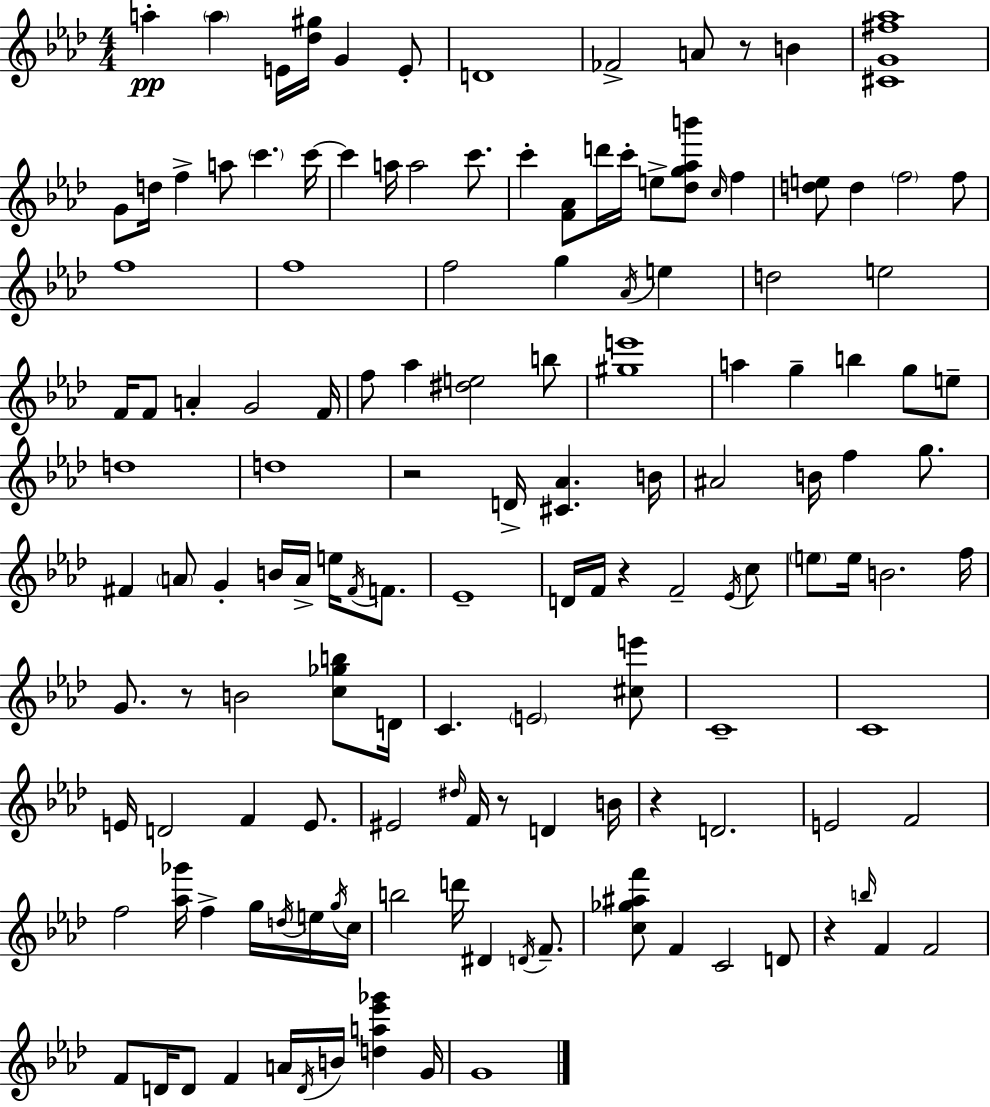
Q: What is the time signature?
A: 4/4